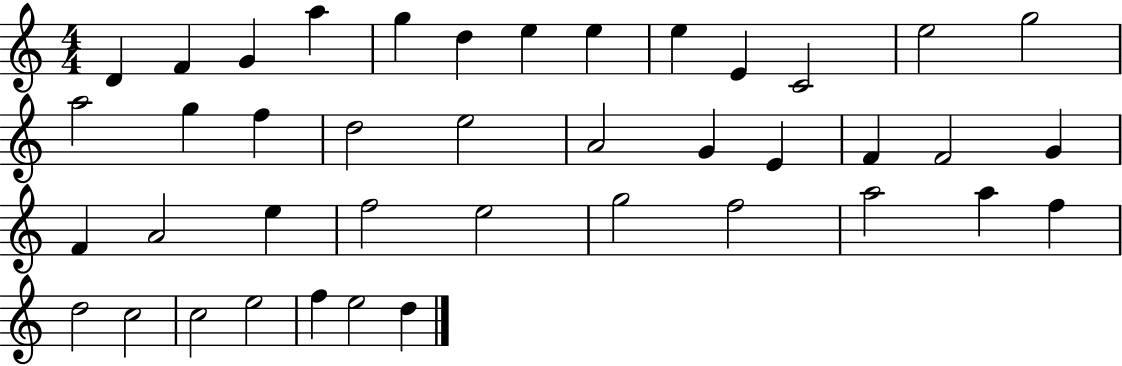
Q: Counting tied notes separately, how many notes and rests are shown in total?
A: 41